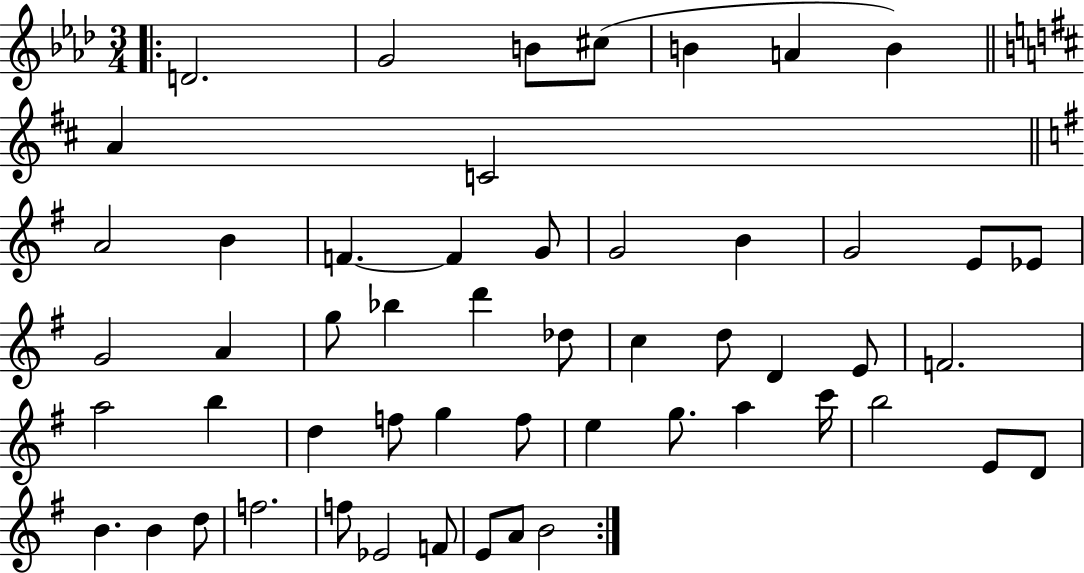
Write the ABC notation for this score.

X:1
T:
M:3/4
L:1/8
K:Ab
|: =D6 | G4 =B (^c | =B2 =A2 =B2) ||
K:Bm
A2 =C4 ||
K:G
A4 B2 | =F3- =F2 G | G4 B2 | G4 E _E |
G4 A2 | g _b2 d'2 _d | c2 d D2 E | =F6 |
a4 b2 | d2 =f g2 =f | e2 g3/2 a2 c'/2 | b4 E D |
B3 B2 d | =f6 | =f _E4 =F | E A B4 :|